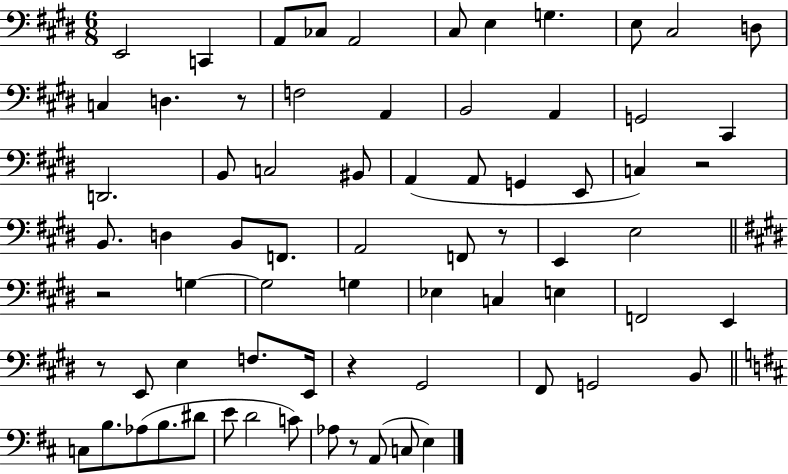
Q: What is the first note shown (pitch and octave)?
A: E2